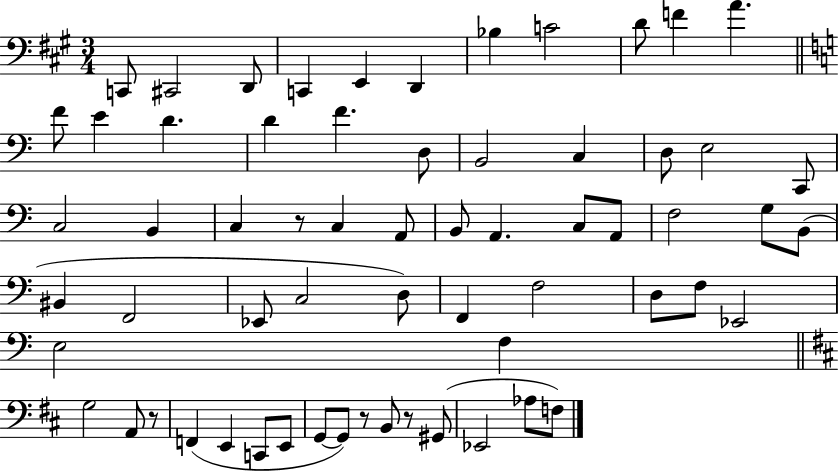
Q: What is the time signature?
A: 3/4